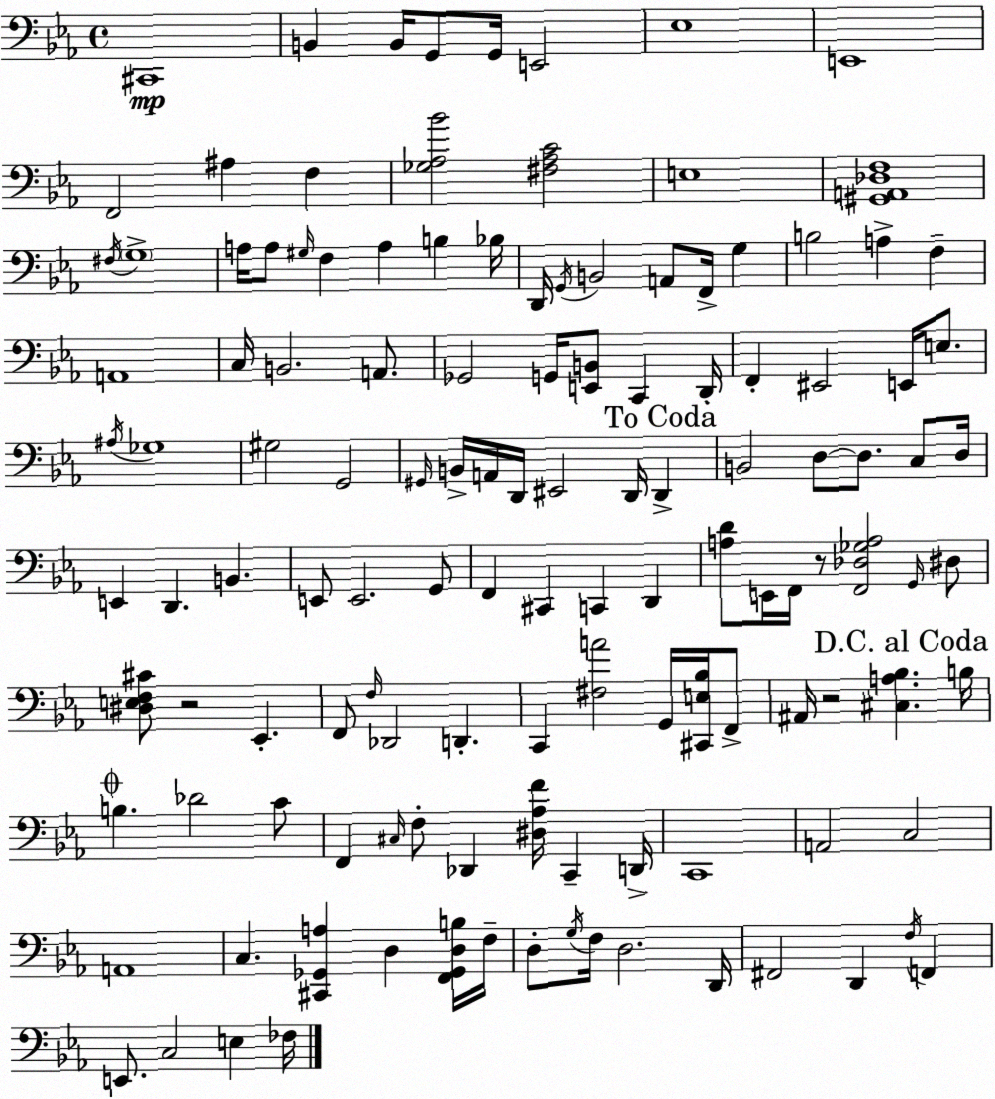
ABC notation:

X:1
T:
M:C
L:1/8
K:Cm clef=bass
!mp!^C,,8 | =B,,2 =B,,/2 G,, G,,/2 =E,,4 | E,8 | =E,,8 |
F,,4 ^A,2 F,2 | [_G,A,B]4 [^F,A,C]4 | =E,8 | [^G,,=A,,_D,F,]8 |
{/^F,/2} !accent!G,8 | =A,/2 =A, {^G,/2} F,2 =A,2 =B,2 _B,/2 | D,,/2 {/G,,/2} =B,,4 =A,, !accent!F,,/2 G,2 | =B,4 !accent!=A,2 !tenuto!F,2 |
=A,,8 | C,/2 =B,,6 =A,,3/2 | _G,,4 =G,,/2 [=E,,=B,,] C,,2 .D,,/2 | .F,,2 ^E,,4 =E,,/2 =E,3/2 |
{/^A,/2} _G,8 | ^G,4 =G,,4 | {^G,,/2} !accent!=B,,/2 =A,,/2 D,,/2 ^E,,4 D,,/2 !accent!D,,2 "^To Coda"| =B,,4 D,- D,3/2 C, D,/2 |
=E,,2 D,,3 =B,,3 | =E,, =E,,6 G,, | F,,2 ^C,,2 =C,,2 D,,2 | [=A,D] =E,,/2 F,,/2 z [F,,_D,_G,=A,]4 {=G,,/2} ^D, |
[^D,=E,F,^C] z4 ._E,,3 | F,, {F,/2} _D,,4 .=D,,3 | C,,2 [^F,=A]4 G,,/2 [^C,,=E,B,]/2 !accent!=F,, | ^A,,/2 z4 [^C,=A,B,]3 =B,/2 "^D.C. al Coda"|
!coda!=B,3 _D4 C | F,,2 {^C,/2} .F, _D,,2 [^D,A,F]/2 !tenuto!=C,,2 !accent!=D,,/2 | C,,8 | =A,,4 C,4 |
=A,,8 | C,3 [^C,,_G,,=A,]2 D,2 [F,,_G,,D,=B,]/2 !tenuto!F,/2 | .D, {/G,/2} F,/2 D,6 D,,/2 | ^F,,4 D,,2 {/=F,/2} =F,,2 |
=E,,3/2 C,4 =E,2 _F,/2 |]